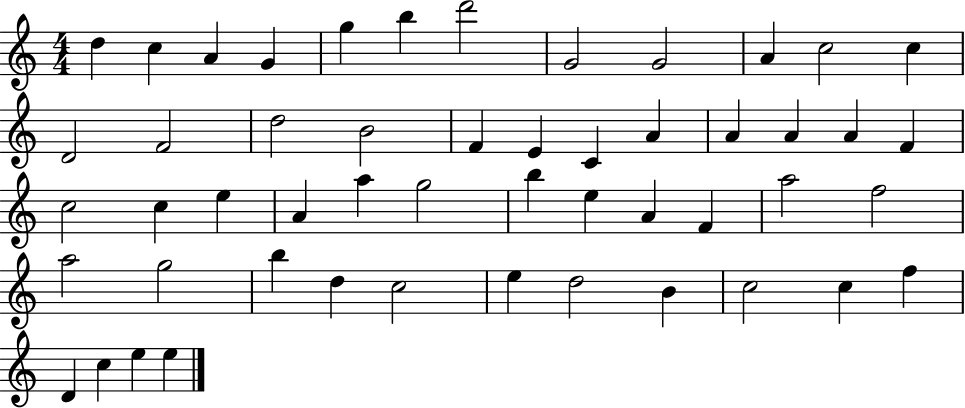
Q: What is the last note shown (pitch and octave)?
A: E5